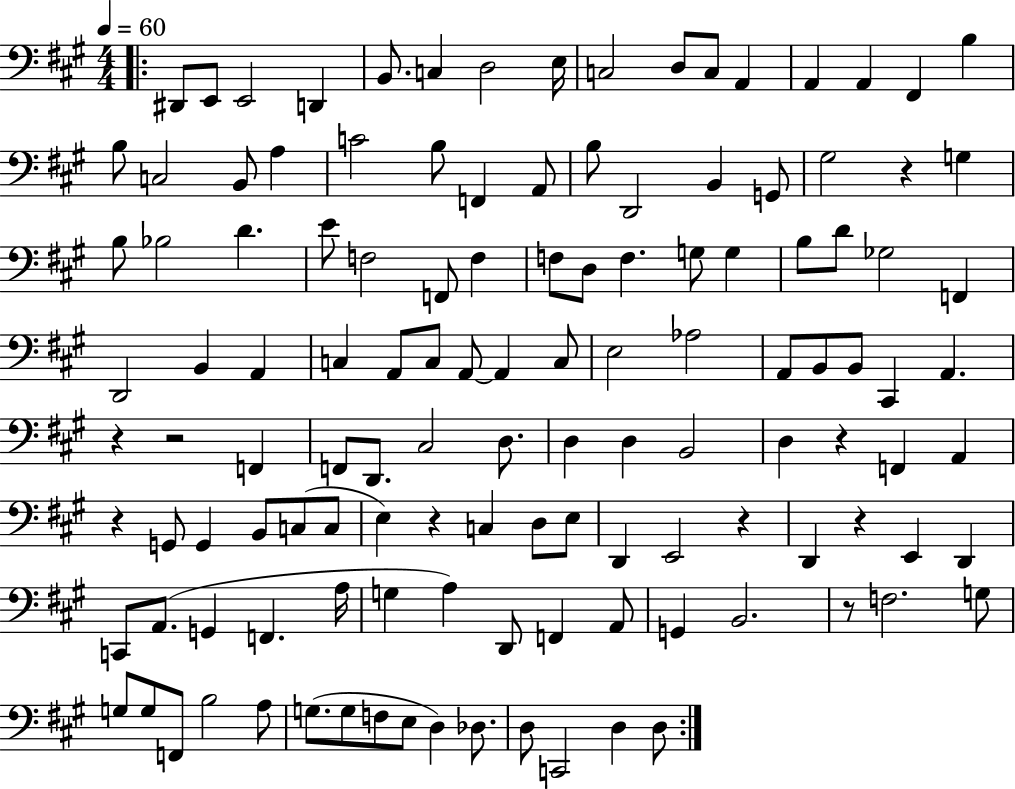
X:1
T:
M:4/4
L:1/8
Q:1/4=60
K:A clef=bass
|: ^D,, E,, E,,4 =D,,2 | B,,3/2 =C,2 D,4 E,/2 | =C,4 D, =C, A,,2 | A,,2 A,,2 F,,2 B,2 |
B, =C,4 B,, A,2 | =C4 B, =F,,2 A,, | B, D,,4 B,,2 =G,, | G,4 z2 =G,2 |
B, _B,4 D3 | E =F,4 =F,, =F,2 | =F, D, =F,3 =G, =G,2 | B, D _G,4 =F,,2 |
D,,4 B,,2 A,,2 | =C,2 A,, =C, A,,- A,,2 =C, | E,4 _A,4 | A,, B,, B,, C,,2 A,,3 |
z2 z4 =F,,2 | =F,, D,,3/2 C,4 D,3/2 | D,2 D,2 B,,4 | D,2 z2 =F,,2 A,,2 |
z2 =G,, =G,,2 B,, (=C, =C, | E,2) z2 =C,2 D, E, | D,,2 E,,4 z2 | D,,2 z2 E,,2 D,,2 |
=C,, (A,,3/2 =G,,2 =F,,3 A,/2 | =G,2 A,2) D,, =F,,2 A,, | =G,,2 B,,6 | z =F,6 =G, |
=G, =G, =F,, B,4 A, | (=G,3/2 =G, =F, E, D,2) _D,3/2 | D, =C,,4 D,2 D, :|